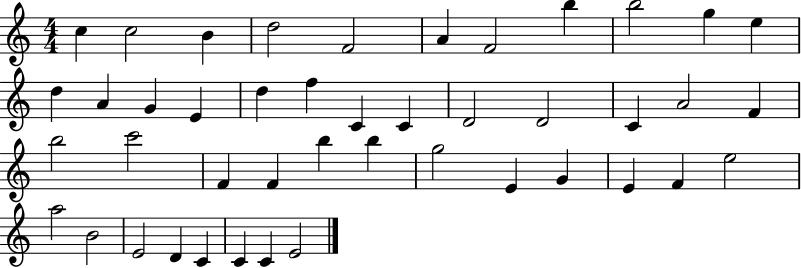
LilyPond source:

{
  \clef treble
  \numericTimeSignature
  \time 4/4
  \key c \major
  c''4 c''2 b'4 | d''2 f'2 | a'4 f'2 b''4 | b''2 g''4 e''4 | \break d''4 a'4 g'4 e'4 | d''4 f''4 c'4 c'4 | d'2 d'2 | c'4 a'2 f'4 | \break b''2 c'''2 | f'4 f'4 b''4 b''4 | g''2 e'4 g'4 | e'4 f'4 e''2 | \break a''2 b'2 | e'2 d'4 c'4 | c'4 c'4 e'2 | \bar "|."
}